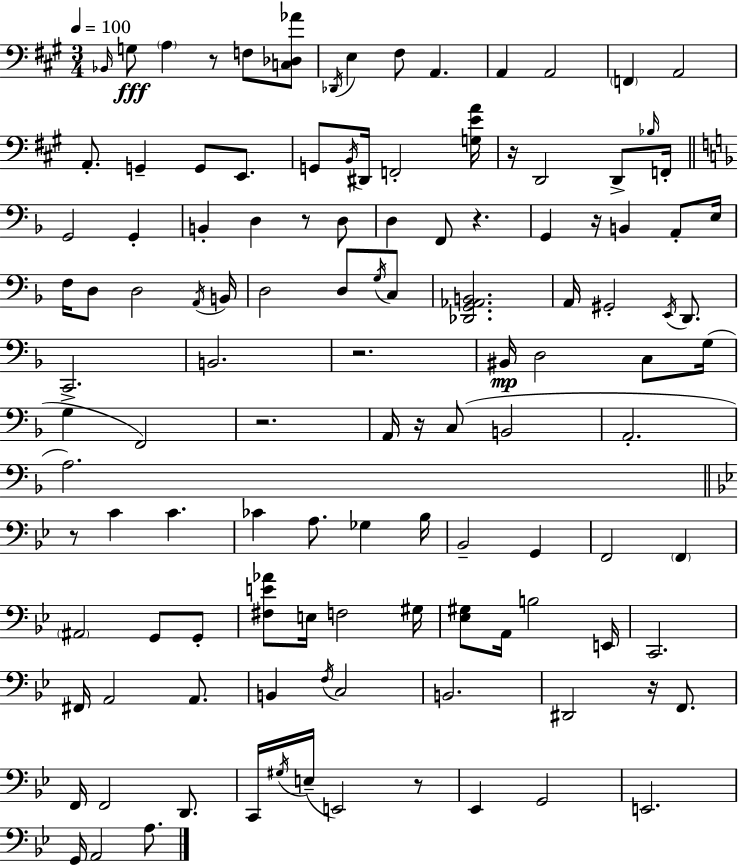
X:1
T:
M:3/4
L:1/8
Q:1/4=100
K:A clef=bass
{_B,,/2} !fff!=G, A,2 z =F, [=C,_D,_A] | {/_D,,/2} E,2 F, A,,3 | A,,2 A,,4 | =F,,2 A,,4 |
.A,,3/2 !tenuto!=G,,2 =G,, E,,3/2 | =G,, {/B,,/2} ^D,,/2 .=F,,4 [=G,EA]/2 | z/2 D,,4 !accent!D,, {_B,/2} .=F,,/2 ||
K:F clef=bass
G,,4 .G,,2 | .=B,,2 D,2 z D, | D,2 F,, z3 | G,,2 z/2 =B,,2 .A,, E,/2 |
F,/2 D, D,4 {/A,,/2} =B,,/2 | D,4 D, {/G,/2} C, | [_D,,G,,_A,,=B,,]6 | A,,/2 .^G,,4 {/E,,/2} D,,3/2 |
C,,6 | =B,,6 | z6 | !mp!^B,,/2 D,4 C, (G,/2 |
!accent!G,2 F,,4) | z6 | A,,/2 z/2 (C, =B,,4 | .A,,6 |
A,6) ||
K:Gm clef=bass
z C2 C3 | _C2 A,3/2 _G,2 B,/2 | !tenuto!B,,4 G,,2 | F,,4 F,,2 |
^A,,4 G,, .G,, | [^F,=E_A] =E,/2 =F,4 ^G,/2 | [E,^G,] A,,/2 =B,4 =E,,/2 | C,,6 |
^F,,/2 A,,4 A,,3/2 | =B,,2 {/F,/2} C,4 | =B,,6 | ^D,,4 z/2 F,,3/2 |
F,,/2 F,,4 D,,3/2 | C,,/2 {/^G,/2} (!tenuto!=E,/2 =E,,4) z | E,,2 G,,4 | =E,,6 |
G,,/2 A,,4 A,3/2 |]